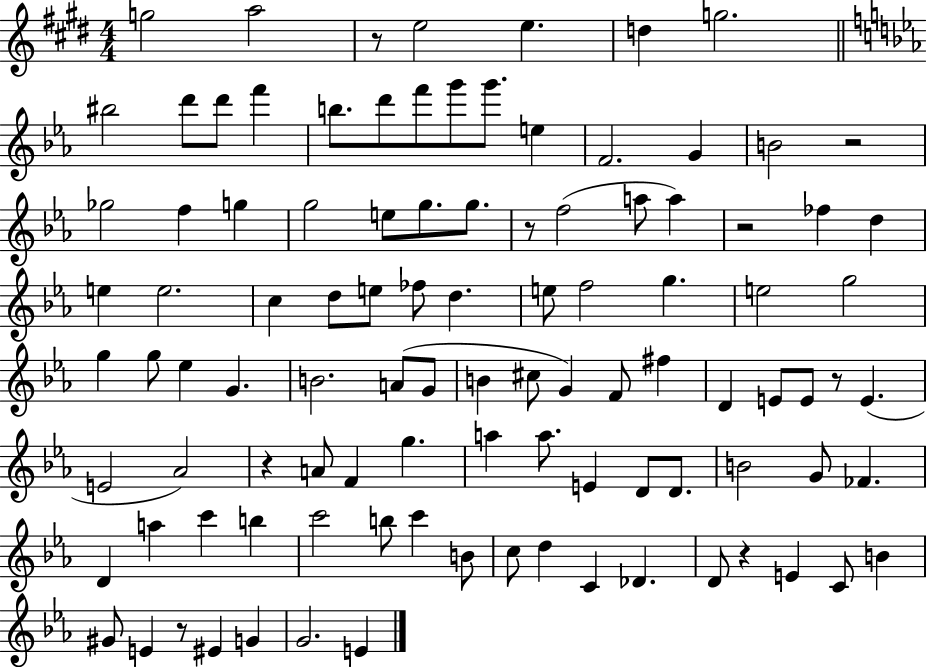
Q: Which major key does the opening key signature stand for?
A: E major